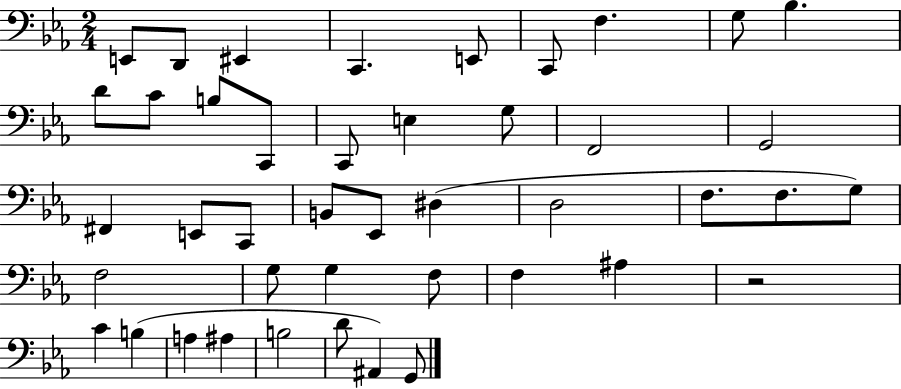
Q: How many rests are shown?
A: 1